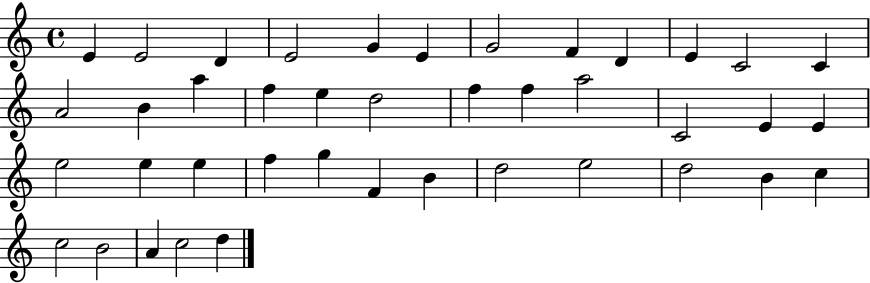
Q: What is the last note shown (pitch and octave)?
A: D5